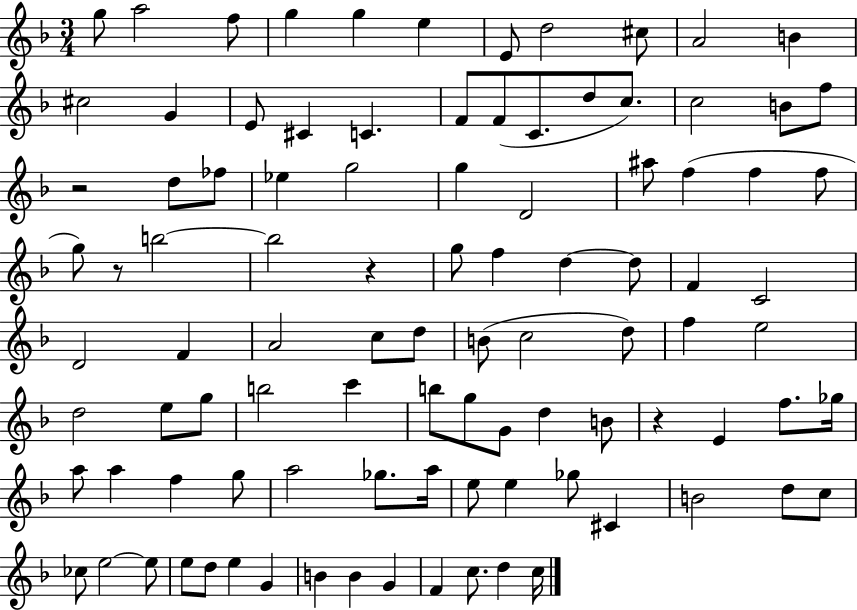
X:1
T:
M:3/4
L:1/8
K:F
g a4 f | g2 g2 e2 | E d4 ^c | A4 =B2 |
^c4 G2 | E ^C2 =C3 | F (F C3/2 d c3/2) | c4 =B f |
z4 d _f | _e2 g4 | g2 D4 | ^a (f2 f2 f |
g) z =b4- | =b4 z2 | g f2 d2- d | F2 C4 |
D4 F2 | A4 c d | (=B c4 d) | f2 e4 |
d4 e g | =b4 c'2 | =b g G d2 =B | z2 E2 f3/2 _g/2 |
a a2 f2 g | a4 _g3/2 a/2 | e e2 _g ^C2 | =B4 d c |
_c e4- e | e d e2 G2 | =B2 =B2 G2 | F2 c3/2 d2 c/2 |]